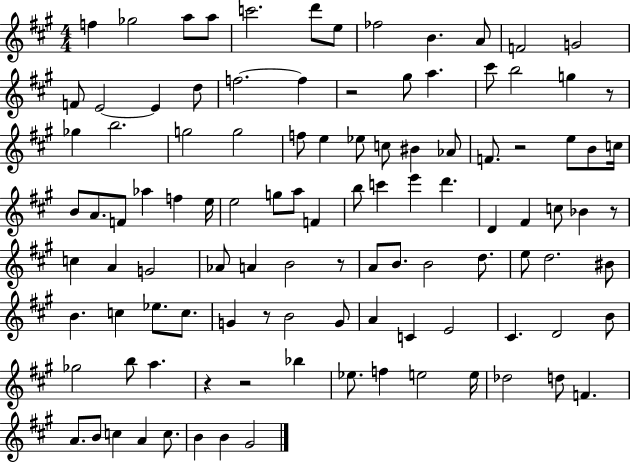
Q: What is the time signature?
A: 4/4